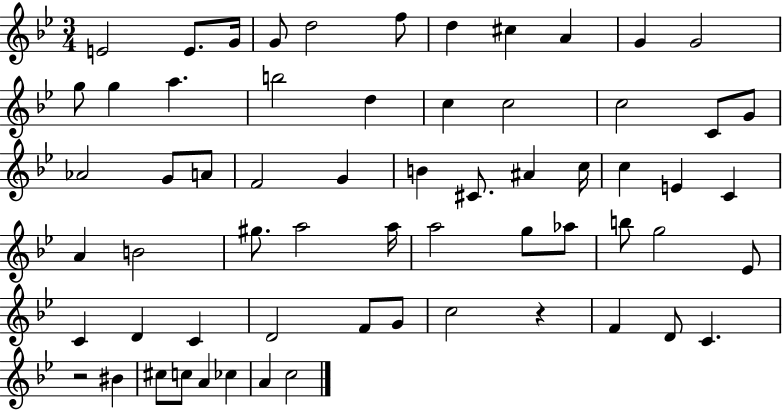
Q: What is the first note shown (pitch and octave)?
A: E4